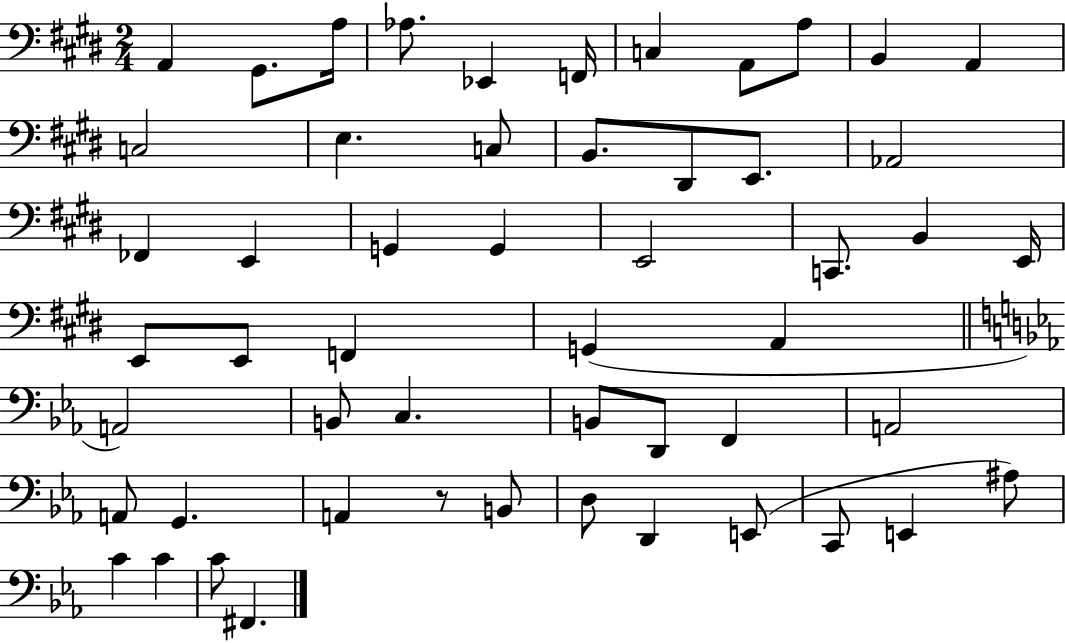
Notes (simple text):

A2/q G#2/e. A3/s Ab3/e. Eb2/q F2/s C3/q A2/e A3/e B2/q A2/q C3/h E3/q. C3/e B2/e. D#2/e E2/e. Ab2/h Fb2/q E2/q G2/q G2/q E2/h C2/e. B2/q E2/s E2/e E2/e F2/q G2/q A2/q A2/h B2/e C3/q. B2/e D2/e F2/q A2/h A2/e G2/q. A2/q R/e B2/e D3/e D2/q E2/e C2/e E2/q A#3/e C4/q C4/q C4/e F#2/q.